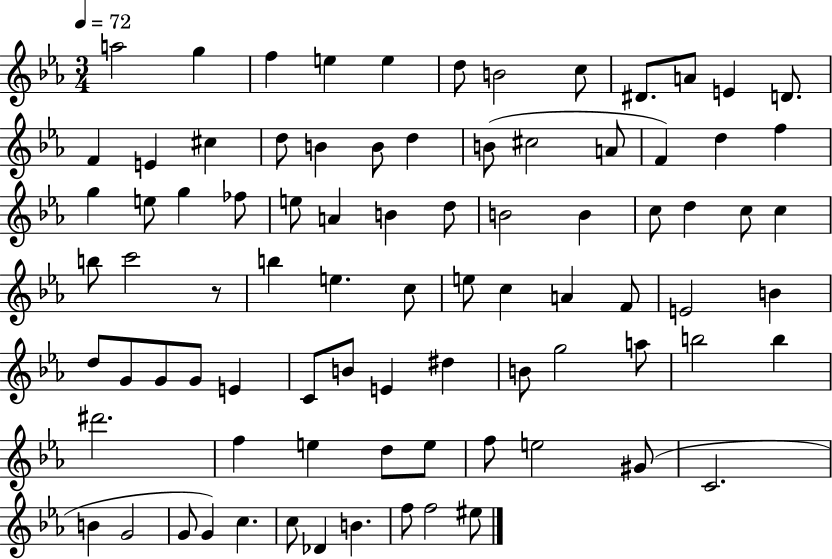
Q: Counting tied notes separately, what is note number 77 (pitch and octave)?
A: G4